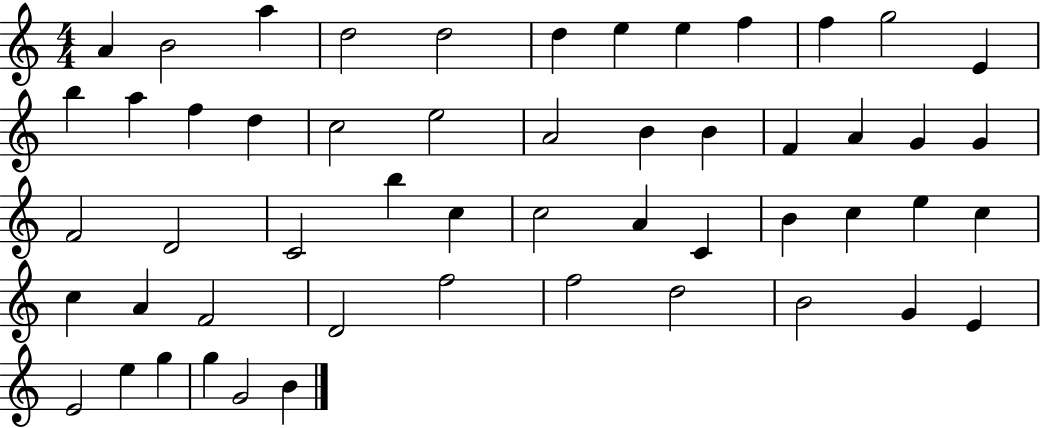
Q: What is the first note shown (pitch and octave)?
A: A4